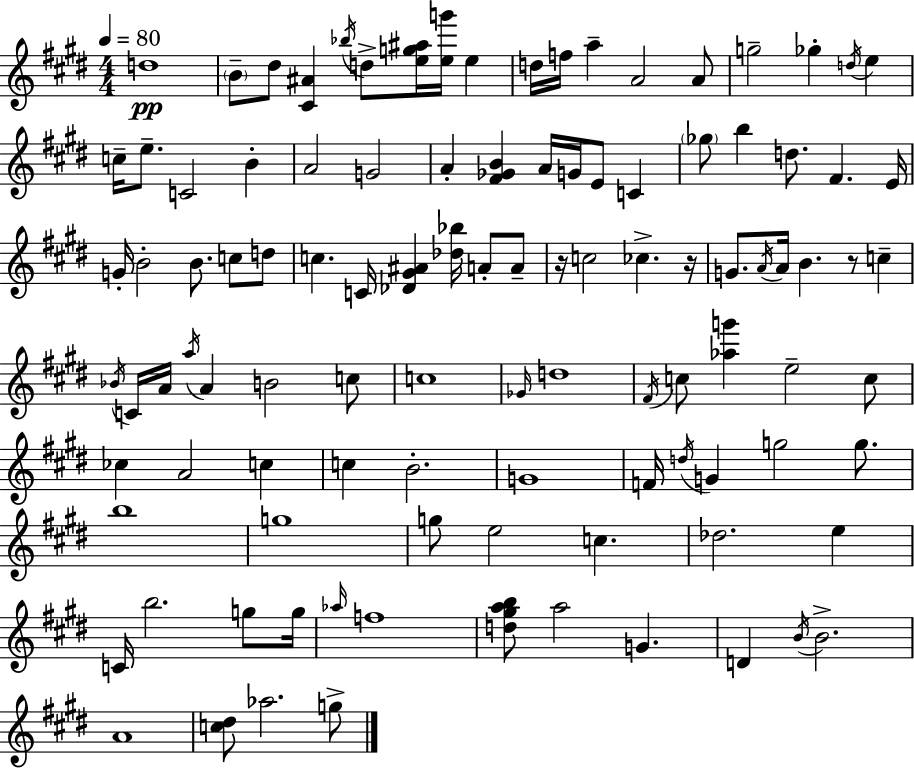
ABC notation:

X:1
T:
M:4/4
L:1/8
Q:1/4=80
K:E
!pp!=d8 | !tenuto!B d [C^A]2 {/_b/2} !accent!=d [e=g^a]/2 [e=g']/2 e2 | =d/2 =f/2 !tenuto!a2 A4 A | !tenuto!=g4 ._g2 {/=d/2} e2 |
!tenuto!=c/2 !tenuto!e3/2 =C4 .B2 | A4 =G4 | .A2 [F_GB]2 A/2 =G/2 E =C2 | _g b2 =d3/2 F3 E/2 |
.=G/2 .B4 B3/2 =c =d | =c3 =C/2 [_DG^A]2 [_d_b]/2 .=A !tenuto!=A | z/2 =c4 !accent!_c3 z/2 | =G3/2 {/A/2} A/2 B3 z !tenuto!=c2 |
{/_B/2} =C/2 A/2 {/a/2} A2 =B4 =c | =c8 | {_G/2} =d8 | {/F/2} =c [_a=g']2 !tenuto!e4 =c |
_c2 A4 =c2 | =c2 .B6 | =G8 | =F/2 {/=d/2} =G2 =g4 =g3/2 |
b8 | =g8 | =g e4 =c3 | _d6 e2 |
=C/2 b6 =g =g/2 | {_a/2} =f8 | [=dgab] a4 =G3 | =D2 {/B/2} !accent!B6 |
A8 | [=cd] _a6 !accent!=g |]